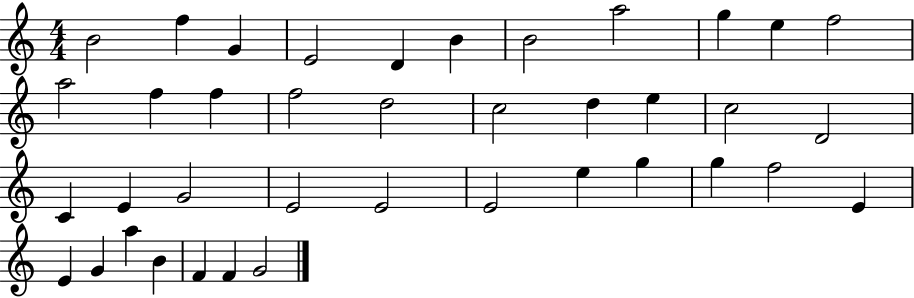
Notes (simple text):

B4/h F5/q G4/q E4/h D4/q B4/q B4/h A5/h G5/q E5/q F5/h A5/h F5/q F5/q F5/h D5/h C5/h D5/q E5/q C5/h D4/h C4/q E4/q G4/h E4/h E4/h E4/h E5/q G5/q G5/q F5/h E4/q E4/q G4/q A5/q B4/q F4/q F4/q G4/h